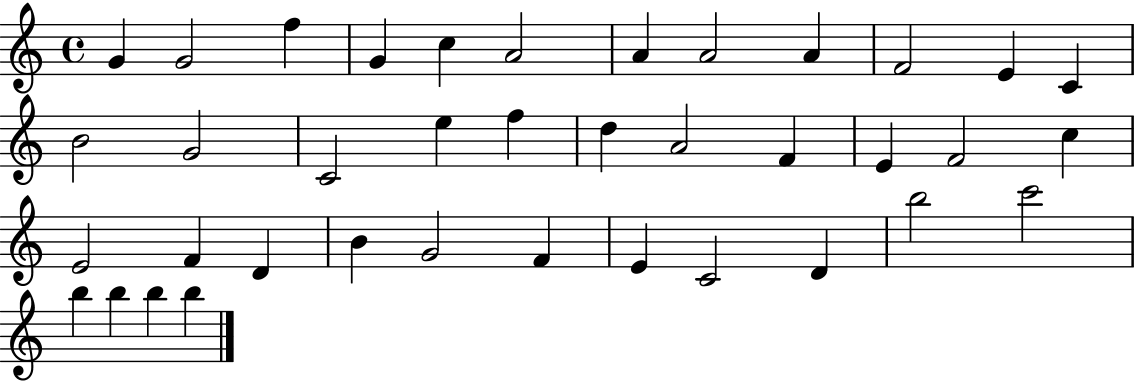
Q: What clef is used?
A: treble